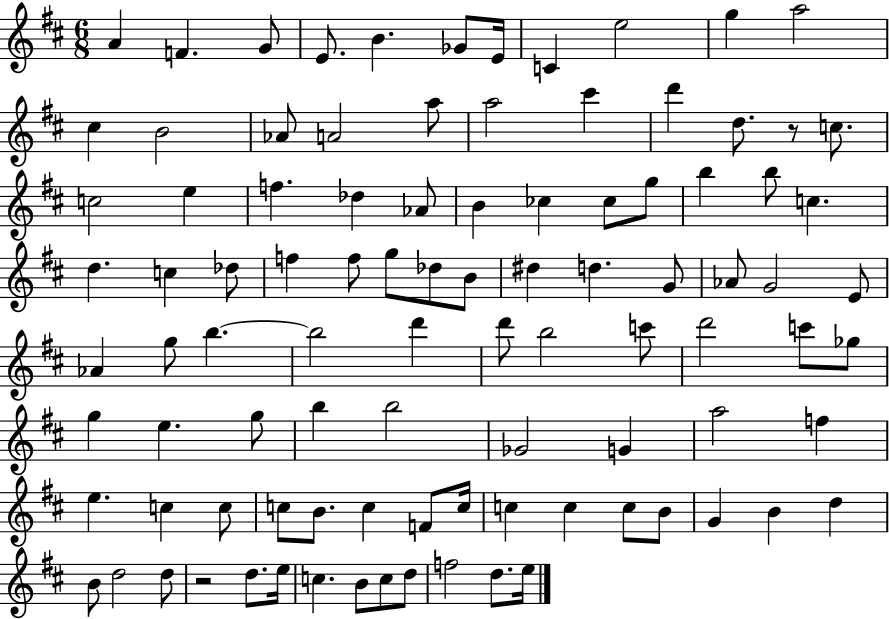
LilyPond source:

{
  \clef treble
  \numericTimeSignature
  \time 6/8
  \key d \major
  a'4 f'4. g'8 | e'8. b'4. ges'8 e'16 | c'4 e''2 | g''4 a''2 | \break cis''4 b'2 | aes'8 a'2 a''8 | a''2 cis'''4 | d'''4 d''8. r8 c''8. | \break c''2 e''4 | f''4. des''4 aes'8 | b'4 ces''4 ces''8 g''8 | b''4 b''8 c''4. | \break d''4. c''4 des''8 | f''4 f''8 g''8 des''8 b'8 | dis''4 d''4. g'8 | aes'8 g'2 e'8 | \break aes'4 g''8 b''4.~ | b''2 d'''4 | d'''8 b''2 c'''8 | d'''2 c'''8 ges''8 | \break g''4 e''4. g''8 | b''4 b''2 | ges'2 g'4 | a''2 f''4 | \break e''4. c''4 c''8 | c''8 b'8. c''4 f'8 c''16 | c''4 c''4 c''8 b'8 | g'4 b'4 d''4 | \break b'8 d''2 d''8 | r2 d''8. e''16 | c''4. b'8 c''8 d''8 | f''2 d''8. e''16 | \break \bar "|."
}